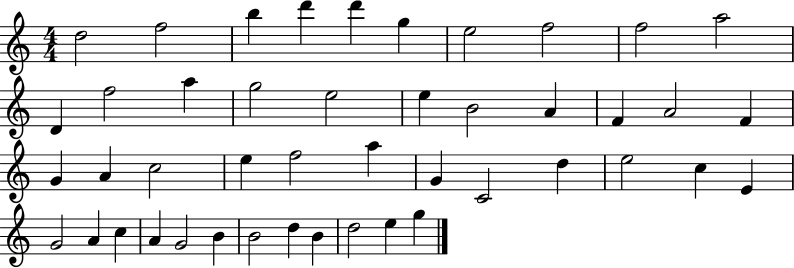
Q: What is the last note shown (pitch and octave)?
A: G5